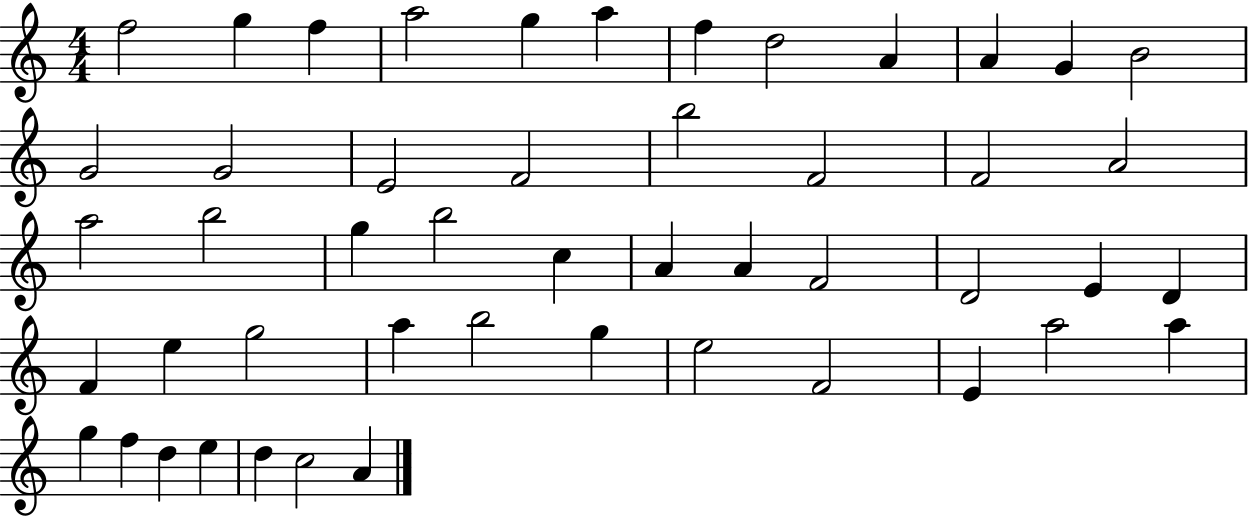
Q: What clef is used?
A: treble